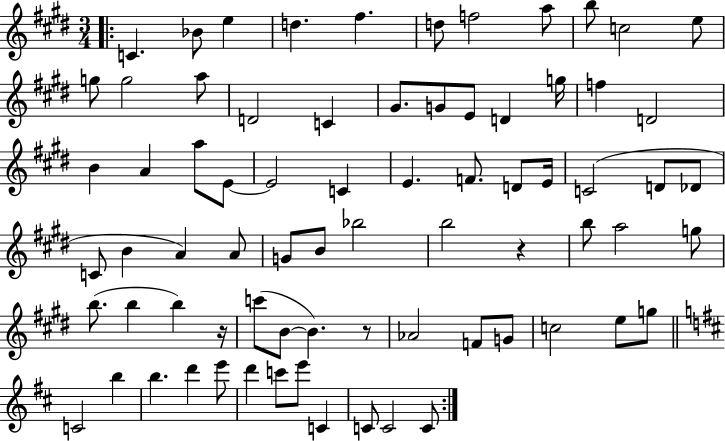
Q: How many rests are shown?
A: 3